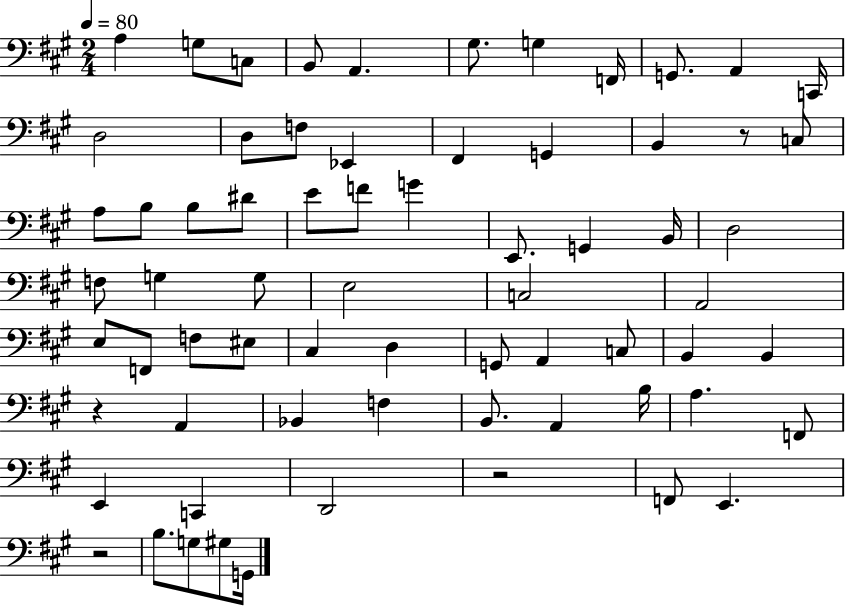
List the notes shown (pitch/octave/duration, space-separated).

A3/q G3/e C3/e B2/e A2/q. G#3/e. G3/q F2/s G2/e. A2/q C2/s D3/h D3/e F3/e Eb2/q F#2/q G2/q B2/q R/e C3/e A3/e B3/e B3/e D#4/e E4/e F4/e G4/q E2/e. G2/q B2/s D3/h F3/e G3/q G3/e E3/h C3/h A2/h E3/e F2/e F3/e E#3/e C#3/q D3/q G2/e A2/q C3/e B2/q B2/q R/q A2/q Bb2/q F3/q B2/e. A2/q B3/s A3/q. F2/e E2/q C2/q D2/h R/h F2/e E2/q. R/h B3/e. G3/e G#3/e G2/s